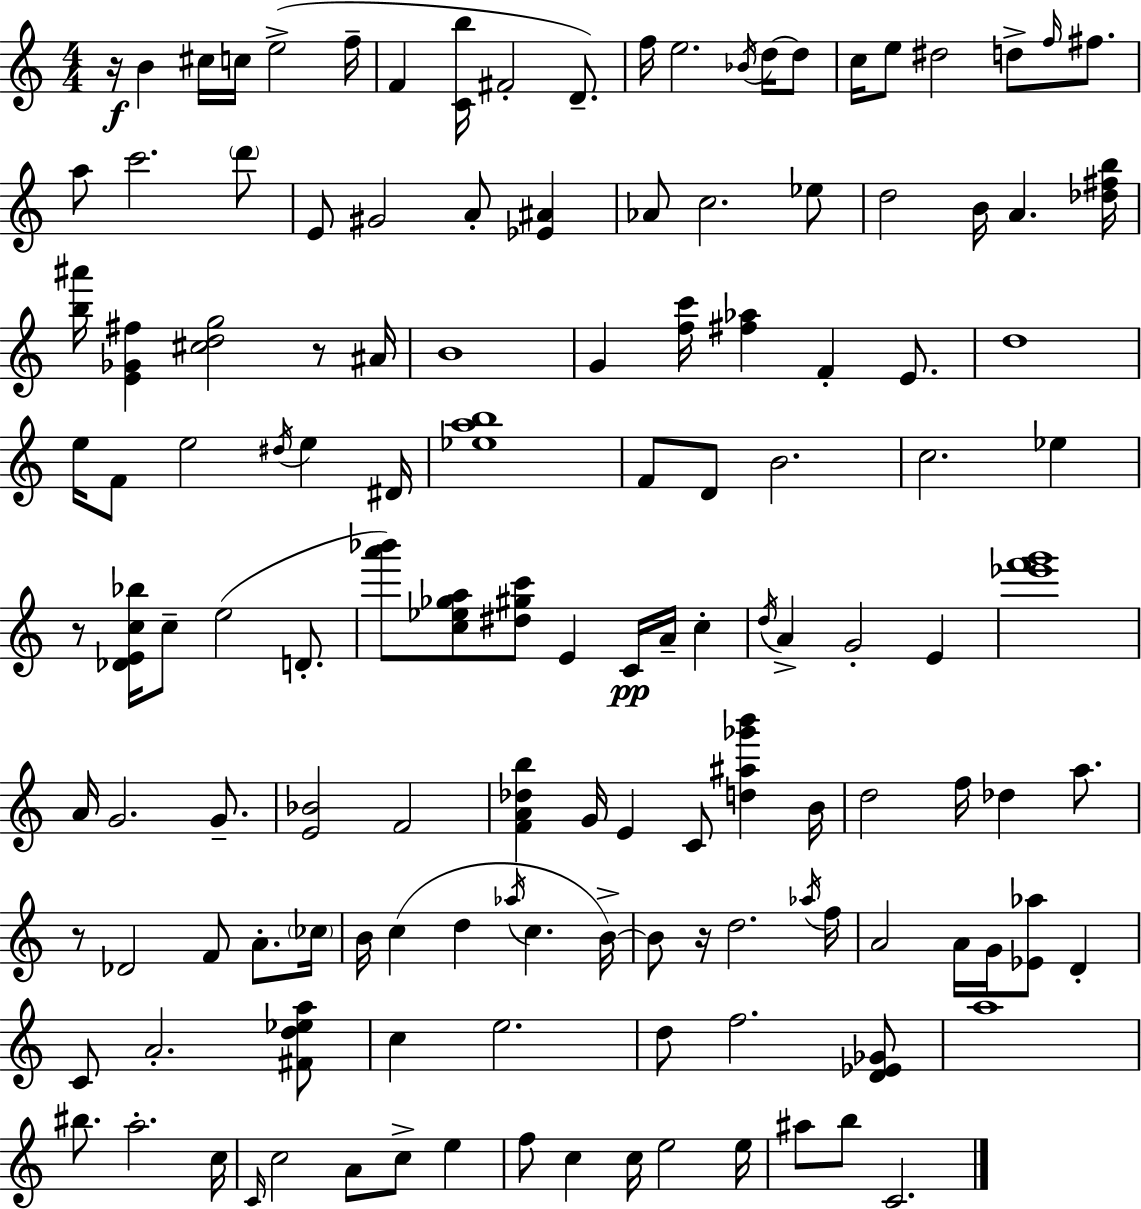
X:1
T:
M:4/4
L:1/8
K:Am
!f!z/2 B2 ^c/2 =c/2 (!accent!e4 !tenuto!f/2 | F2 [Cb]/2 .^F4 !tenuto!D3/2) | f/2 e6 {/_B/2} d/2- d | c/2 e ^d4 !accent!=d {f/2} ^f3/2 |
a c'6 d' | E ^G4 .A [_E^A]2 | _A c6 _e | d4 B/2 A3 [_d^fb]/2 |
[b^a']/2 [E_G^f]2 [^cd=g]4 z ^A/2 | B8 | G2 [fc']/2 [^f_a]2 .=F2 E3/2 | d8 |
e/2 F e4 {/^d/2} e2 ^D/2 | [_eab]8 | F D B6 | c6 _e2 |
z [_DEc_b]/2 !tenuto!c (e4 .=D3/2 | [a'_b']) [c_e_ga] [^d^gc'] =E2 !pp!C/2 !tenuto!A/2 .c2 | {/d/2} !accent!A2 .G4 E2 | [_e'f'g']8 |
A/2 G6 !tenuto!G3/2 | [E_B]4 F4 | [FA_db]2 G/2 E2 C [=d^a_g'b']2 B/2 | d4 f/2 _d2 a3/2 |
z _D4 F .A3/2 _c/2 | B/2 (c2 d2 {/_a/2} c3 !accent!B/2-) | B z/2 d6 {/_a/2} f/2 | A4 A/2 G/2 [_E_a] .D2 |
C .A6 [^Fd_ea] | c2 e6 | d f6 [D_E_G] | a8 |
^b3/2 .a6 c/2 | {C/2} c4 A !accent!c e2 | f c2 c/2 e4 e/2 | ^a b C6 |]